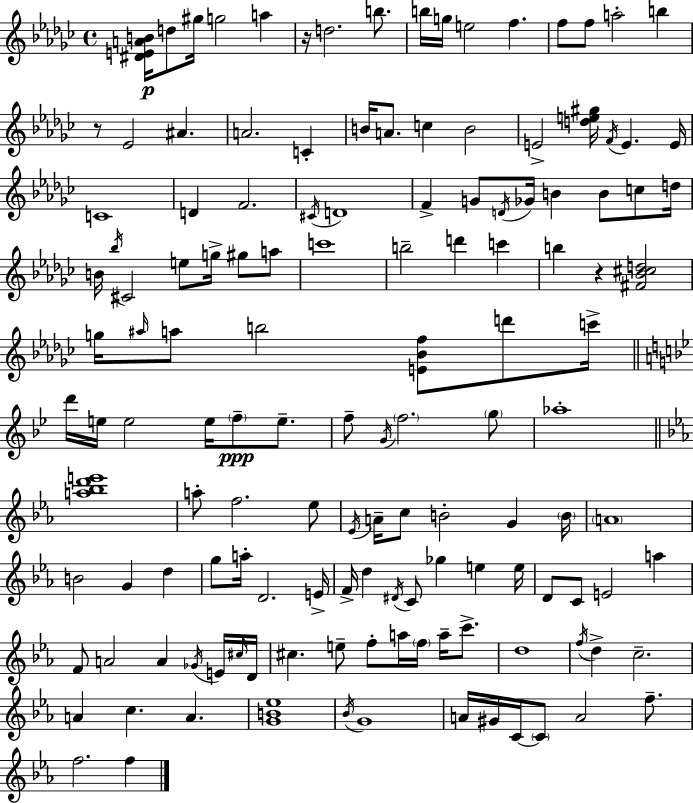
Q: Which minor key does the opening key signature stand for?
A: Eb minor